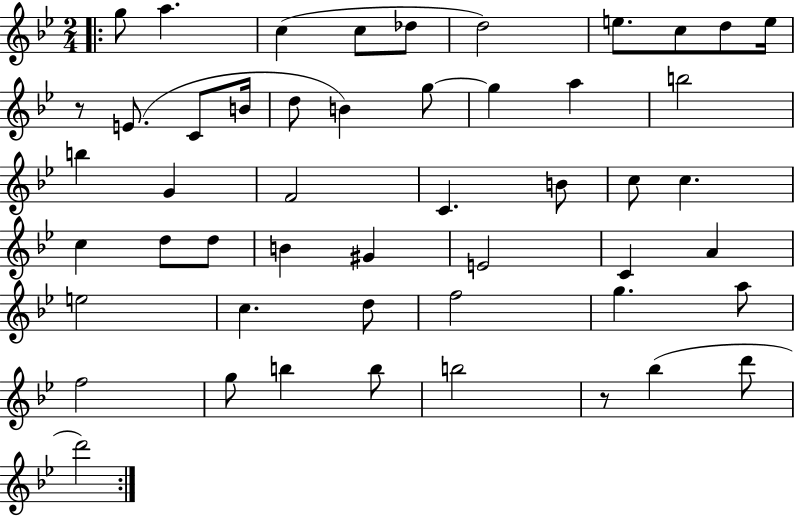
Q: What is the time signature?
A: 2/4